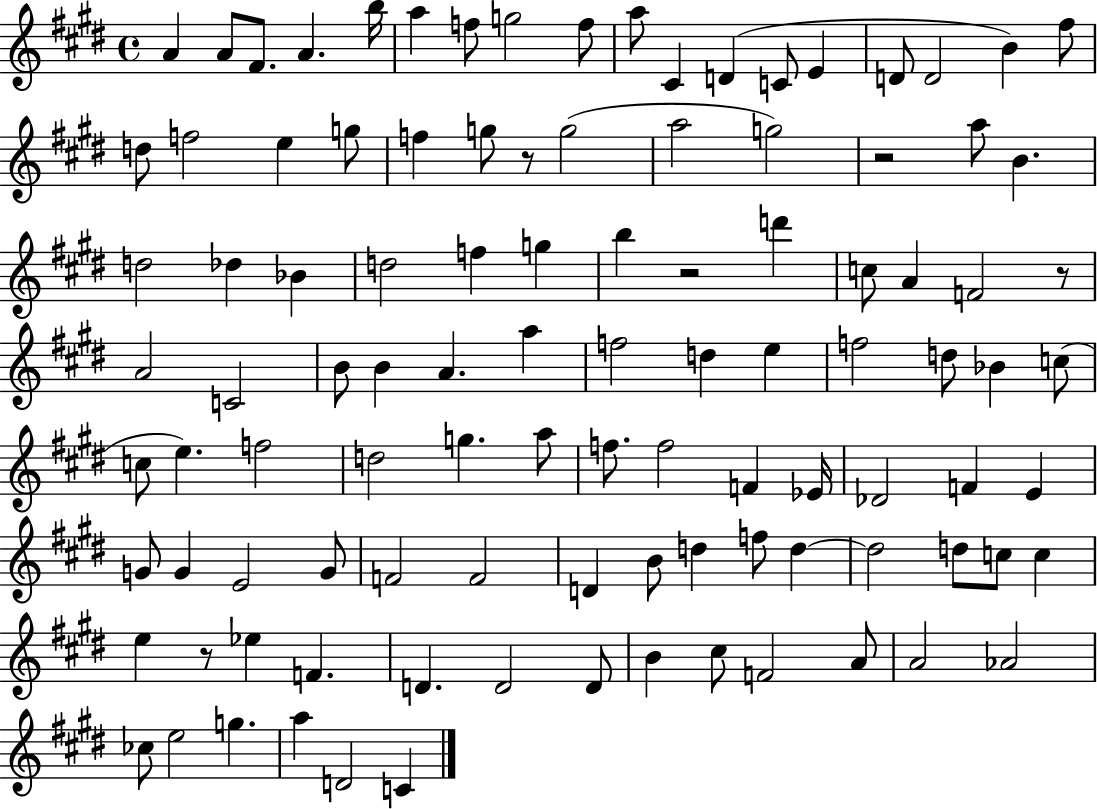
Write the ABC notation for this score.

X:1
T:
M:C
L:1/8
K:E
A2 A F3/2 A3 b/2 | a2 =f =g4 =f | a C2 (=D2 =C E2 | =D =D4 B2) f |
=d =f4 e2 =g | =f2 =g z (=g4 | a4 =g4) | z4 a B3 |
=d4 _d2 _B2 | =d4 =f2 =g2 | b2 z4 =d'2 | =c A2 =F4 z |
A4 =C4 | B B2 A3 a2 | =f4 =d2 e2 | =f4 =d _B2 (=c |
=c e3) =f4 | =d4 =g3 a | =f3/2 =f4 =F2 _E/2 | _D4 =F2 E2 |
=G =G2 E4 =G | =F4 =F4 | =D2 B =d2 =f =d2- | =d4 =d =c =c2 |
e2 z _e2 =F3 | =D3 =D4 =D | B2 c =F4 A | A4 _A4 |
_c e4 =g3 | a2 =D4 =C2 |]